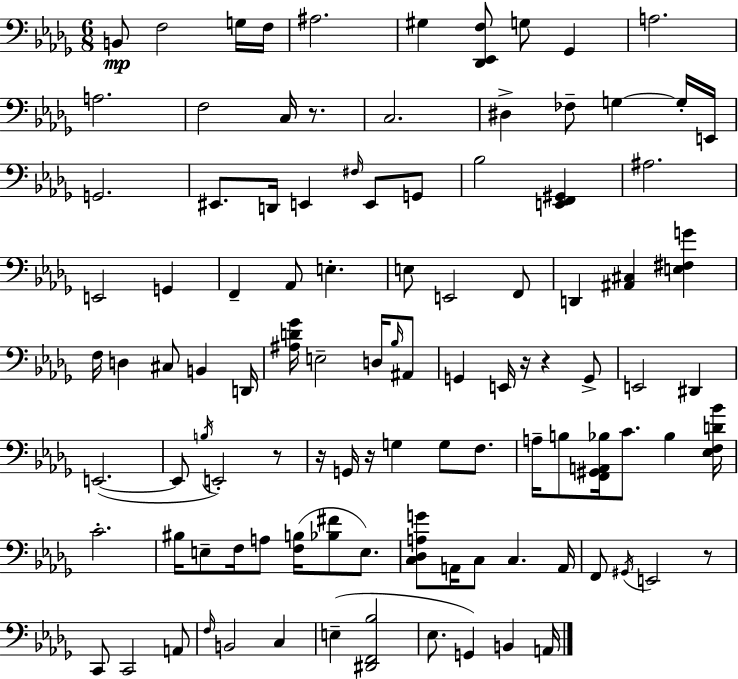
B2/e F3/h G3/s F3/s A#3/h. G#3/q [Db2,Eb2,F3]/e G3/e Gb2/q A3/h. A3/h. F3/h C3/s R/e. C3/h. D#3/q Fb3/e G3/q G3/s E2/s G2/h. E#2/e. D2/s E2/q {F#3/s} E2/e G2/e Bb3/h [E2,F2,G#2]/q A#3/h. E2/h G2/q F2/q Ab2/e E3/q. E3/e E2/h F2/e D2/q [A#2,C#3]/q [E3,F#3,G4]/q F3/s D3/q C#3/e B2/q D2/s [A#3,D4,Gb4]/s E3/h D3/s {Bb3/s} A#2/e G2/q E2/s R/s R/q G2/e E2/h D#2/q E2/h. E2/e {B3/s} E2/h R/e R/s G2/s R/s G3/q G3/e F3/e. A3/s B3/e [F2,G#2,A2,Bb3]/s C4/e. Bb3/q [Eb3,F3,D4,Bb4]/s C4/h. B#3/s E3/e F3/s A3/e [F3,B3]/s [Bb3,F#4]/e E3/e. [C3,Db3,A3,G4]/e A2/s C3/e C3/q. A2/s F2/e {G#2/s} E2/h R/e C2/e C2/h A2/e {F3/s} B2/h C3/q E3/q [D#2,F2,Bb3]/h Eb3/e. G2/q B2/q A2/s